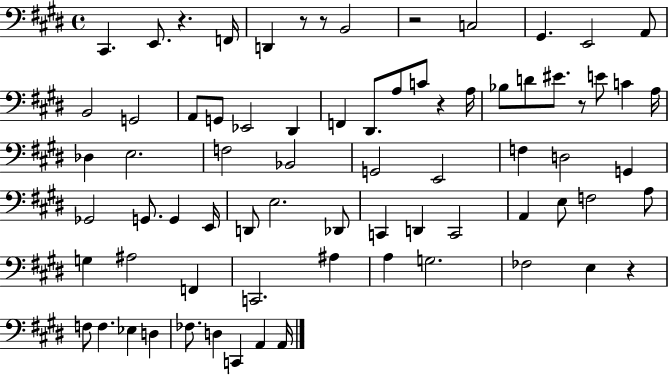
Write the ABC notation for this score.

X:1
T:
M:C
L:1/8
K:E clef=bass
C,,3 E,,3/2 z3 =F,,/2 | =D,,2 z z B,,4 | z4 =C,4 | G,,3 E,,4 A,, |
B,,4 =G,,4 | A,, =G,, _E,,4 D,,2 | =F,,2 D,,3/2 A, =C z2 A,/2 | _B, =D ^E3/2 z =E =C2 A,/2 |
_D,2 E,6 | =F,4 _B,,4 | =G,,4 E,,4 | =F,2 =D,4 =G,,2 |
_G,,4 =G,,3/2 =G,,2 E,,/2 | =D,, E,6 _D,, | =C,,2 =D,,2 =C,,4 | A,,2 E, =F,4 A, |
=G,2 ^A,4 =F,,2 | =C,,6 ^A,2 | A,2 =G,6 | _F,4 E,2 z2 |
=F, =F,3 _E,2 =D,2 | _F,3/2 =D,2 =C,,2 A,,2 A,,/2 |]